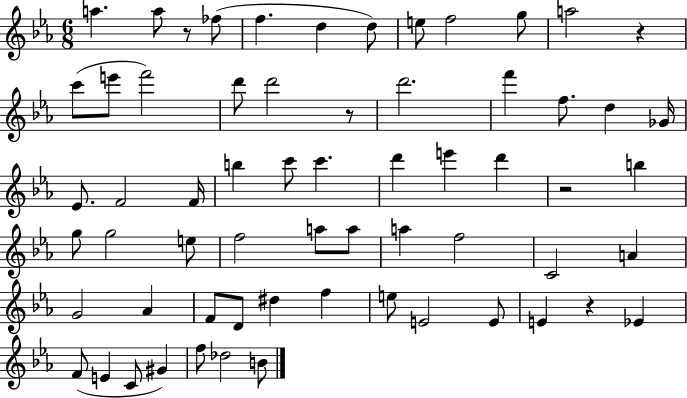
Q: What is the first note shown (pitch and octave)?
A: A5